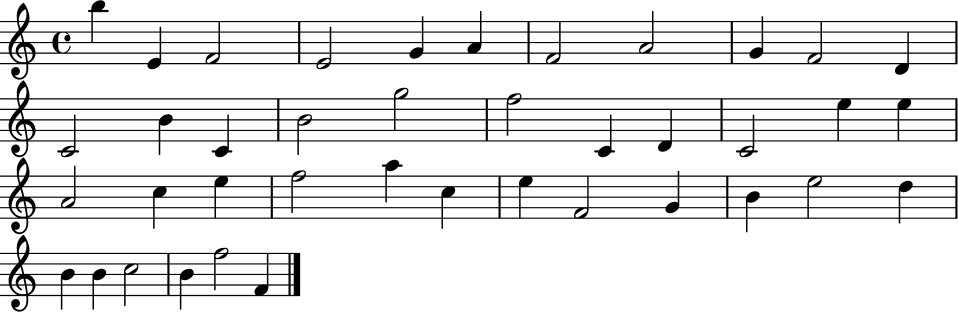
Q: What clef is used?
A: treble